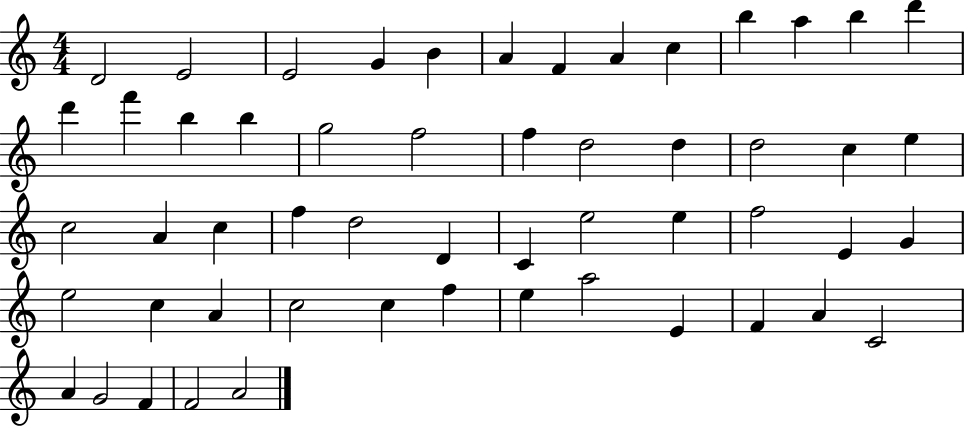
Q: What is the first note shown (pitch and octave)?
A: D4